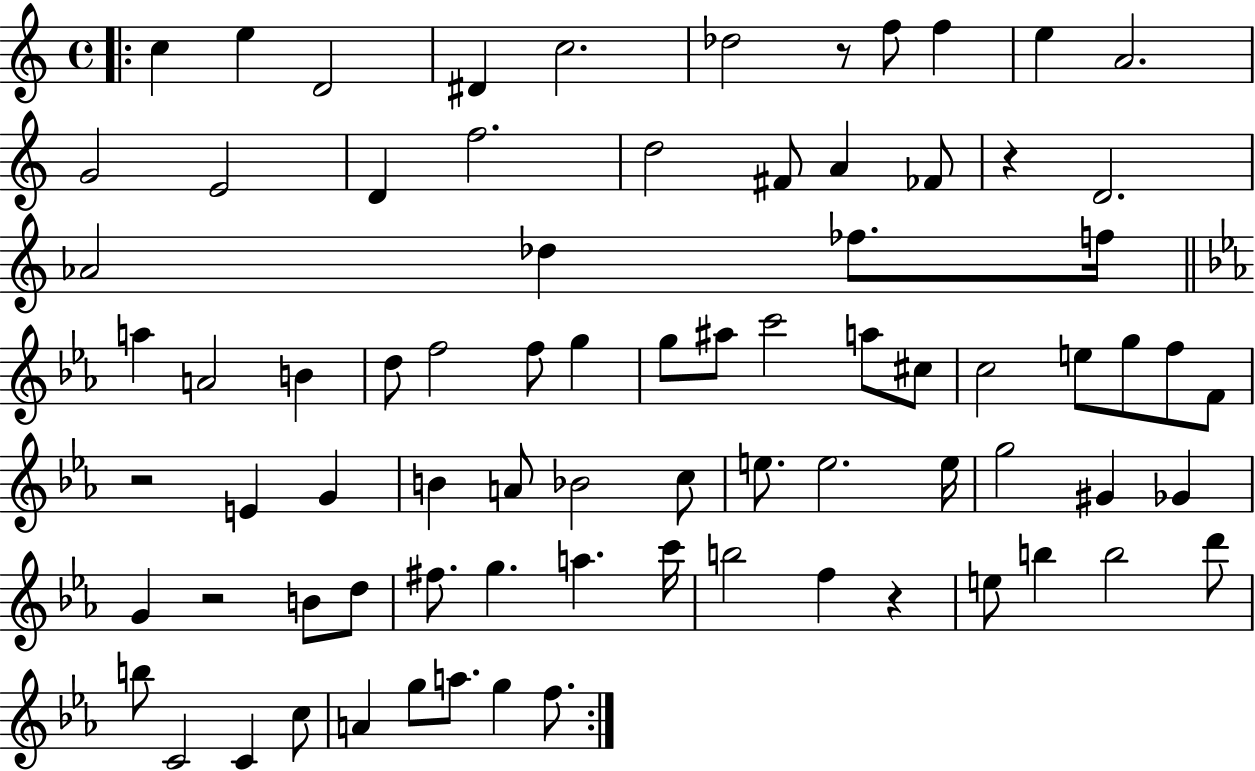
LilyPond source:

{
  \clef treble
  \time 4/4
  \defaultTimeSignature
  \key c \major
  \repeat volta 2 { \bar ".|:" c''4 e''4 d'2 | dis'4 c''2. | des''2 r8 f''8 f''4 | e''4 a'2. | \break g'2 e'2 | d'4 f''2. | d''2 fis'8 a'4 fes'8 | r4 d'2. | \break aes'2 des''4 fes''8. f''16 | \bar "||" \break \key ees \major a''4 a'2 b'4 | d''8 f''2 f''8 g''4 | g''8 ais''8 c'''2 a''8 cis''8 | c''2 e''8 g''8 f''8 f'8 | \break r2 e'4 g'4 | b'4 a'8 bes'2 c''8 | e''8. e''2. e''16 | g''2 gis'4 ges'4 | \break g'4 r2 b'8 d''8 | fis''8. g''4. a''4. c'''16 | b''2 f''4 r4 | e''8 b''4 b''2 d'''8 | \break b''8 c'2 c'4 c''8 | a'4 g''8 a''8. g''4 f''8. | }
}